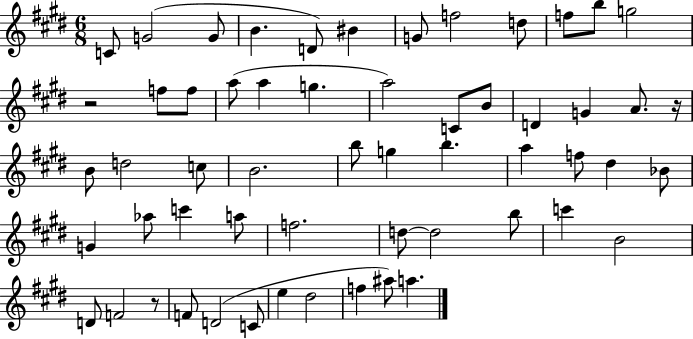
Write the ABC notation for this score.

X:1
T:
M:6/8
L:1/8
K:E
=C (=G4 =G | B3 =D) ^B2 | =G =f4 =d | =f b =g4 |
z4 =f =f | (a a2 =g3 | a4) =C B | =D2 =G2 A3/2 z/2 |
B =d4 =c | B6 | b =g2 b3 | a2 =f d2 _B |
=G2 _a =c'2 =a | =f6 | =d- =d4 b | =c'2 B4 |
=D =F4 z | =F (=D4 =C | e2 d4 | =f2 ^a) =a3 |]